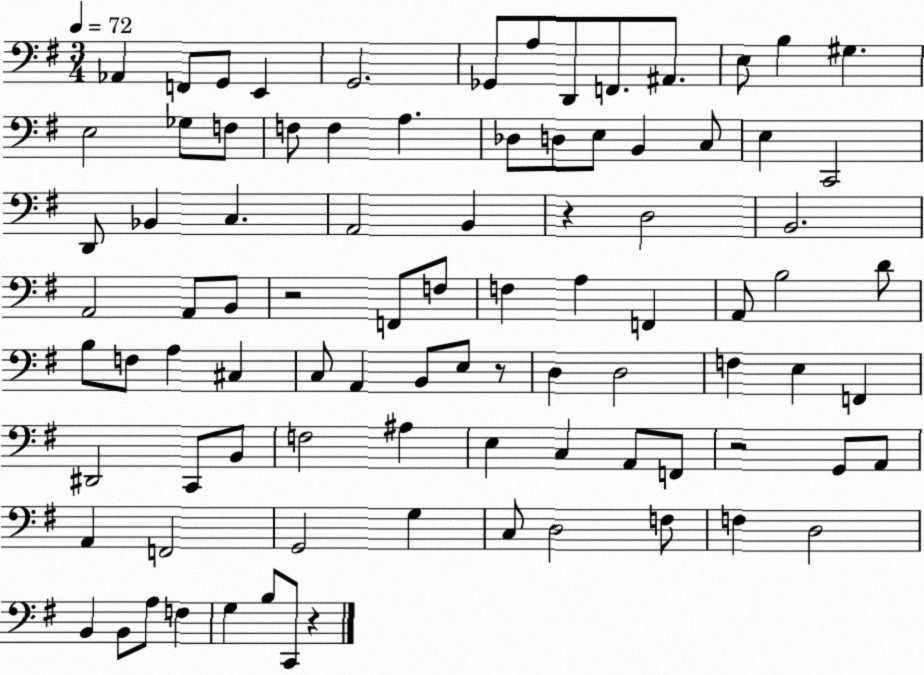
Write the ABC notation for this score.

X:1
T:
M:3/4
L:1/8
Q:1/4=72
K:G clef=bass
_A,,2 =F,, G,, E,,2 | G,,6 | _G,, A, D,, =F,,3/2 ^A,,3/2 | E, B,2 ^G,3 |
E,4 _G, =F, | =F, =F,2 A,3 | _D, =D, E, B,,2 C, | E,2 C,,4 |
D,, _B,,2 C,3 | A,,4 B,,2 | z2 D,4 | B,,6 |
A,,4 A,, B,, | z4 =F,, =F, | =F,2 A,2 =F,,2 | A,, B,4 D |
B, =F, A,2 ^C,2 | C, A,,2 B,, E, z | D,2 D,4 | =F,2 E,2 =F,,2 |
^D,,4 C,, B,, | =F,4 ^A,2 | E,2 C,2 A,, =F,, | z4 G,, A,, |
A,,2 =F,,4 | G,,4 G,2 | C, D,4 =F, | =F,2 D,4 |
B,,2 B,, A, =F,2 | G,2 B, C,, z2 |]